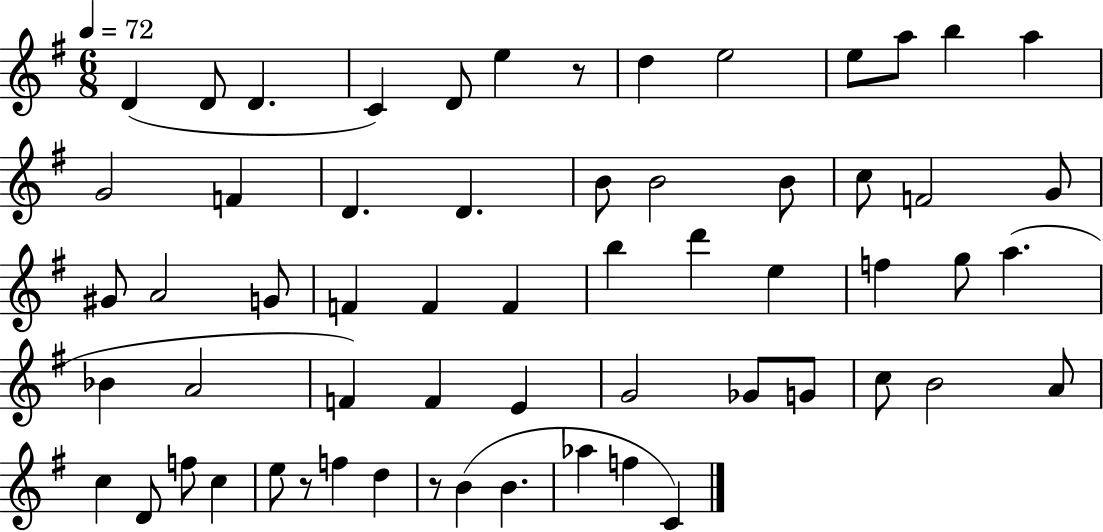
D4/q D4/e D4/q. C4/q D4/e E5/q R/e D5/q E5/h E5/e A5/e B5/q A5/q G4/h F4/q D4/q. D4/q. B4/e B4/h B4/e C5/e F4/h G4/e G#4/e A4/h G4/e F4/q F4/q F4/q B5/q D6/q E5/q F5/q G5/e A5/q. Bb4/q A4/h F4/q F4/q E4/q G4/h Gb4/e G4/e C5/e B4/h A4/e C5/q D4/e F5/e C5/q E5/e R/e F5/q D5/q R/e B4/q B4/q. Ab5/q F5/q C4/q